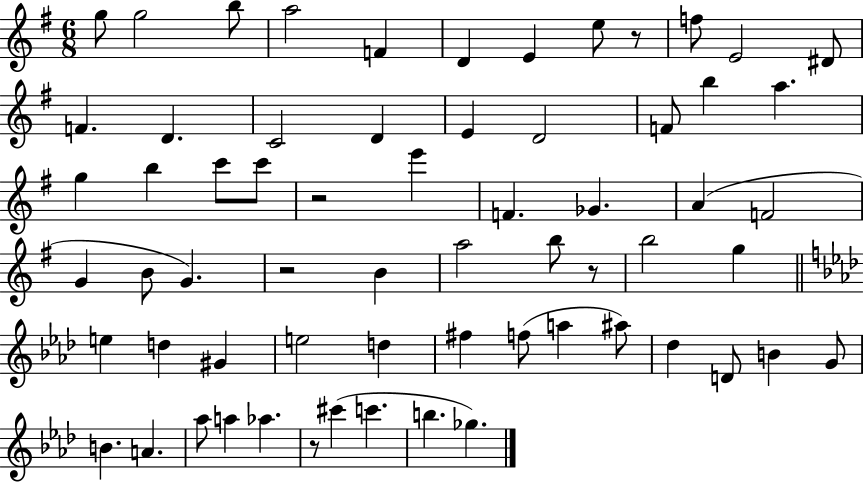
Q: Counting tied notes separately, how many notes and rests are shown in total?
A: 64